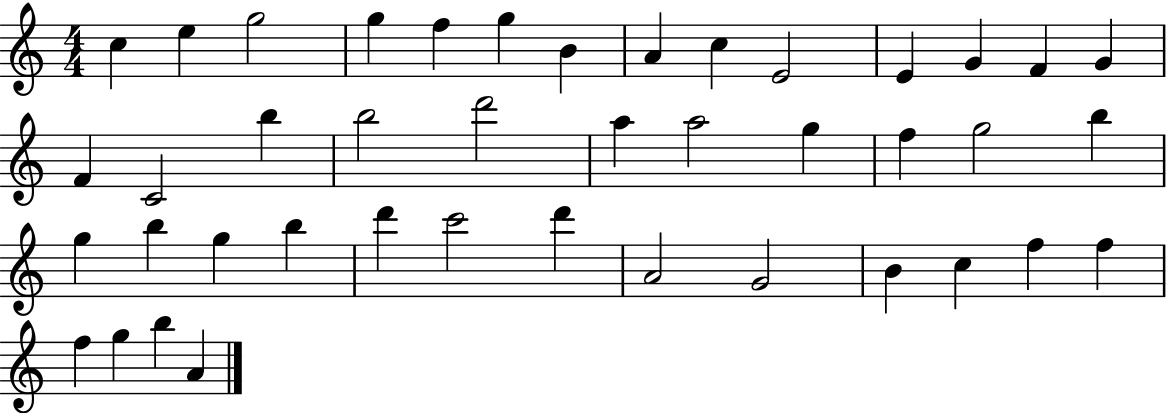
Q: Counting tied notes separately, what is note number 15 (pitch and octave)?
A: F4